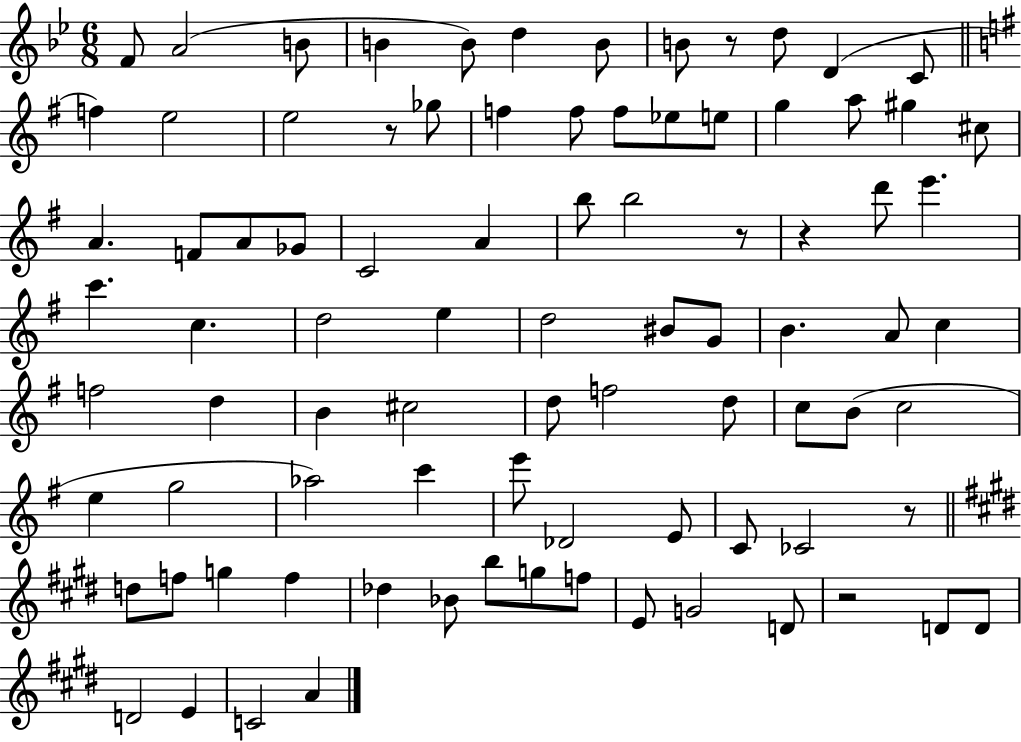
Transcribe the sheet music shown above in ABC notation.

X:1
T:
M:6/8
L:1/8
K:Bb
F (A4 =B | =B2 =B) d2 =B | =B z d (D2 C ||
K:Em
=f2) e4 | e4 z _g | =f2 =f =f _e =e | g2 a ^g2 ^c |
A3 =F A _G | C4 A2 | b b4 z | z2 d' e'3 |
c'3 c3 | d4 e2 | d4 ^B G | B3 A c2 |
=f4 d2 | B2 ^c4 | d =f4 d | c (B c4 |
e2 g4 | _a4) c'2 | e' _D4 E | C _C4 z ||
K:E
=d =f =g2 =f2 | _d2 _B =b =g =f | E =G4 =D | z4 =D =D |
=D4 E2 | =C4 A2 |]